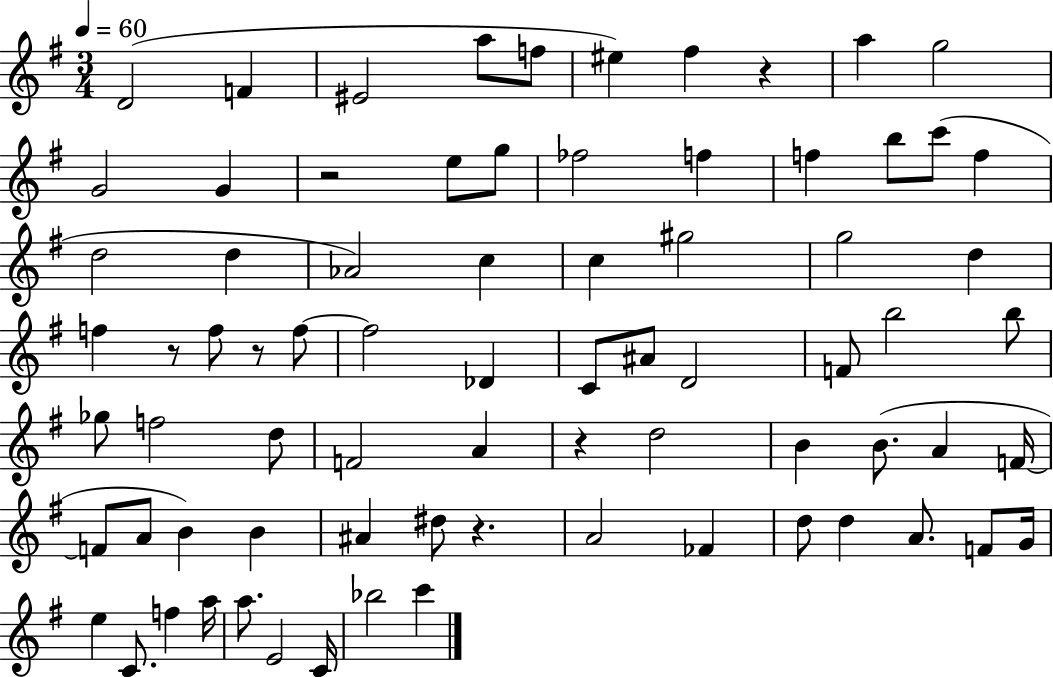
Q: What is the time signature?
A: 3/4